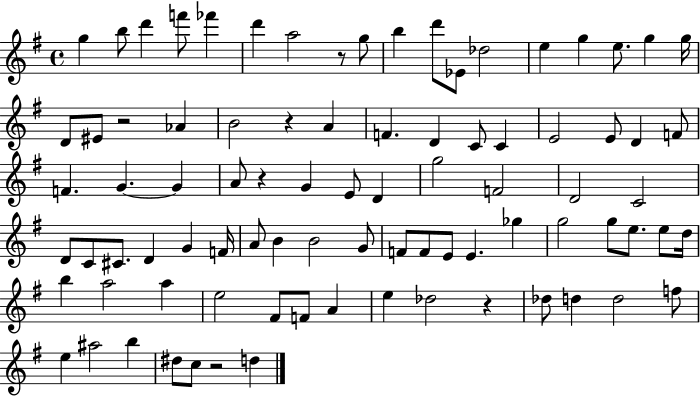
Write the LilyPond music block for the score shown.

{
  \clef treble
  \time 4/4
  \defaultTimeSignature
  \key g \major
  g''4 b''8 d'''4 f'''8 fes'''4 | d'''4 a''2 r8 g''8 | b''4 d'''8 ees'8 des''2 | e''4 g''4 e''8. g''4 g''16 | \break d'8 eis'8 r2 aes'4 | b'2 r4 a'4 | f'4. d'4 c'8 c'4 | e'2 e'8 d'4 f'8 | \break f'4. g'4.~ g'4 | a'8 r4 g'4 e'8 d'4 | g''2 f'2 | d'2 c'2 | \break d'8 c'8 cis'8. d'4 g'4 f'16 | a'8 b'4 b'2 g'8 | f'8 f'8 e'8 e'4. ges''4 | g''2 g''8 e''8. e''8 d''16 | \break b''4 a''2 a''4 | e''2 fis'8 f'8 a'4 | e''4 des''2 r4 | des''8 d''4 d''2 f''8 | \break e''4 ais''2 b''4 | dis''8 c''8 r2 d''4 | \bar "|."
}